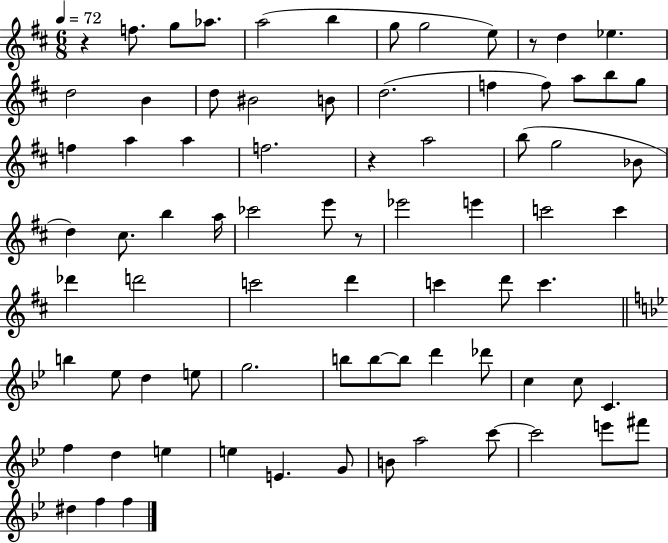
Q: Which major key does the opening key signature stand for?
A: D major